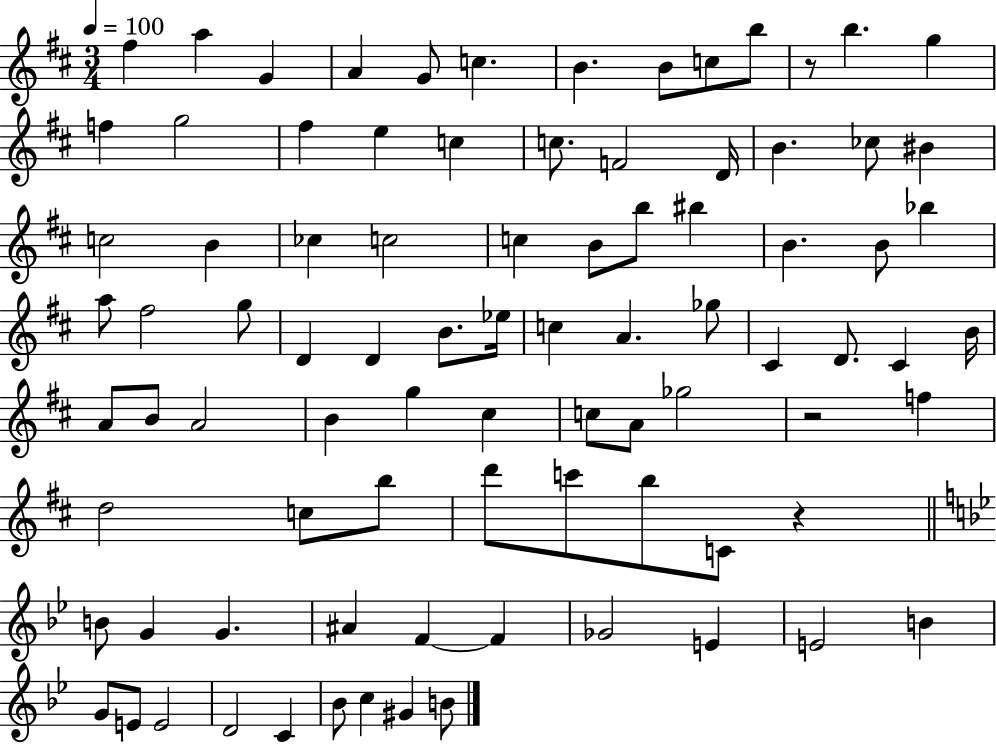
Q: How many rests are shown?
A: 3